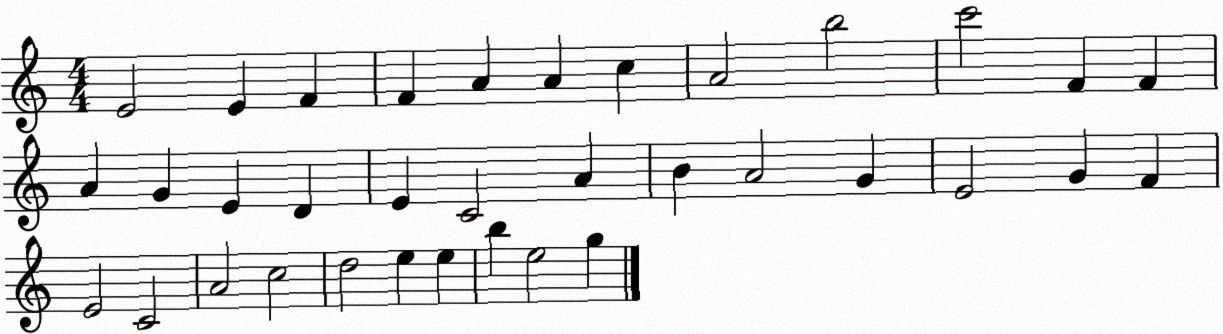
X:1
T:
M:4/4
L:1/8
K:C
E4 E2 F2 | F2 A2 A2 c2 | A4 b4 | c'4 F2 F2 |
A2 G2 E2 D2 | E2 C4 A2 | B2 A4 G2 | E4 G2 F2 |
E4 C4 | A4 c4 | d4 e2 e2 | b2 e4 g2 |]